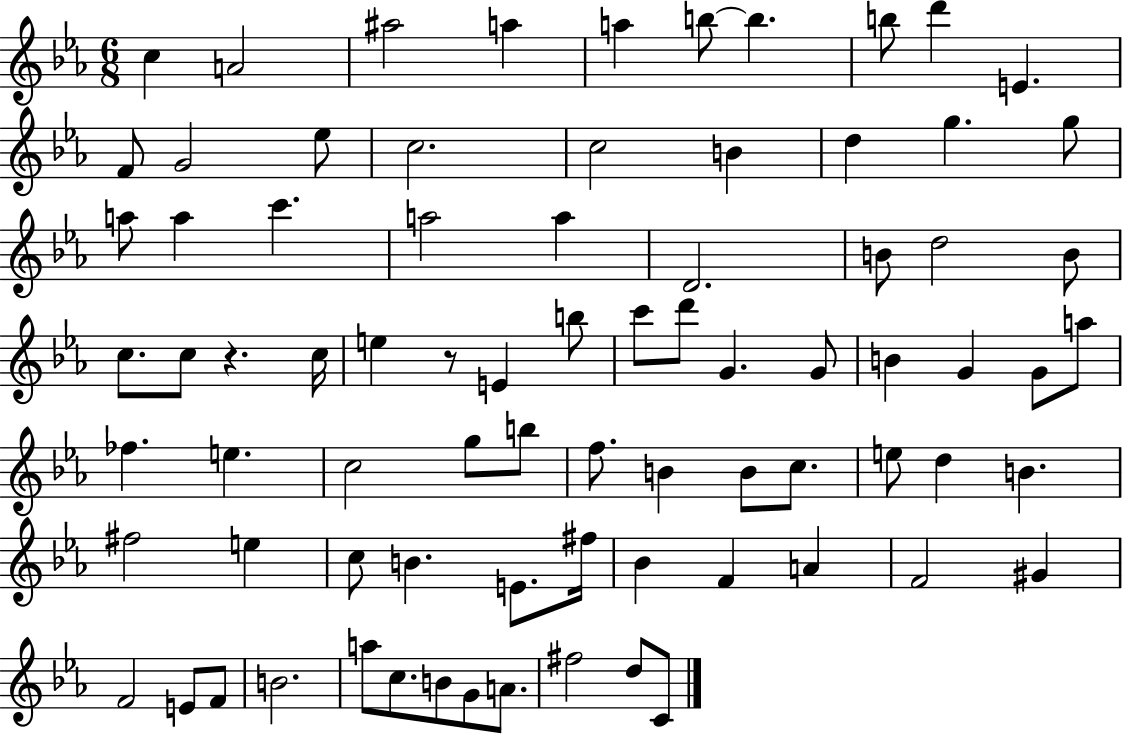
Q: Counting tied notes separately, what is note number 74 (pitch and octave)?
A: A4